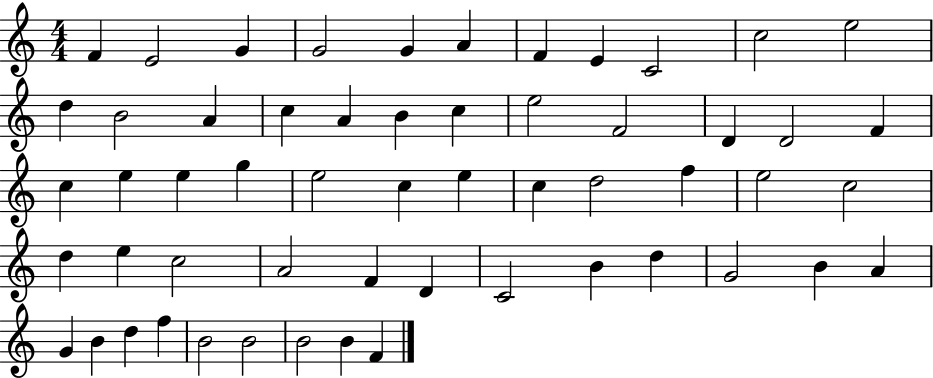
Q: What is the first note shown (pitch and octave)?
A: F4